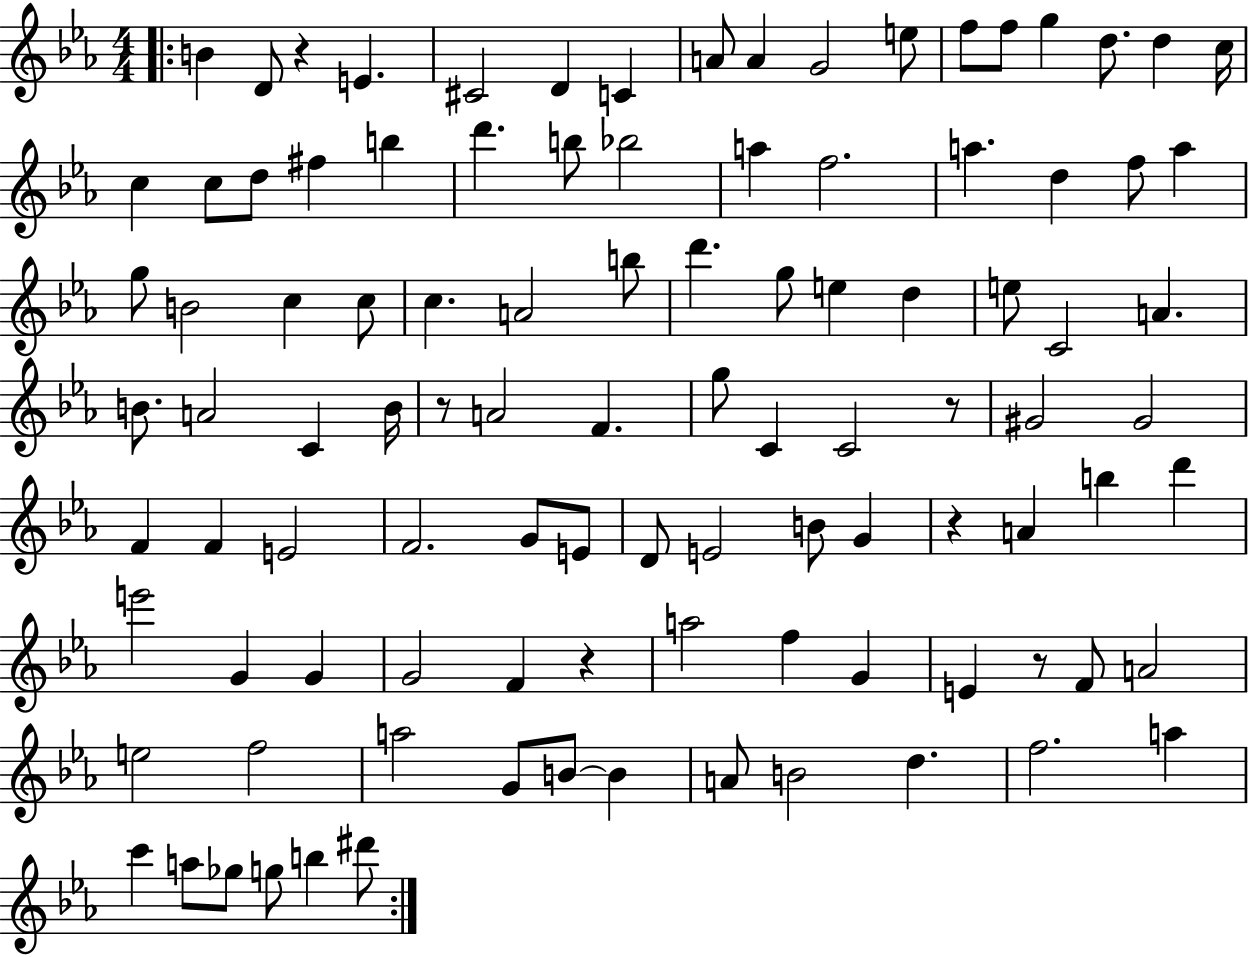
X:1
T:
M:4/4
L:1/8
K:Eb
|: =B2 D z2 =E3 | ^C4 D2 =C2 | =A =A2 G4 =e | f f g2 d3/2 d2 c/2 |
c2 c d ^f2 =b2 | d'3 =b _b4 | =a2 f6 | =a3 d2 f =a2 |
g =B4 c2 c | c3 =A4 =b | d'3 g =e2 d2 | =e C4 =A3 |
=B3/2 =A4 C2 =B/2 | z =A4 F3 | g C2 C4 z | ^G4 ^G4 |
F2 F2 =E4 | F6 G =E | D =E4 =B G2 | z2 =A2 =b2 d'2 |
=e'4 G2 G2 | G4 F2 z2 | =a4 f2 G2 | =E2 z F =A4 |
=e4 f4 | =a4 G =B- =B2 | =A =B4 d3 | f6 =a2 |
c'2 =a _g =g =b2 ^d' :|